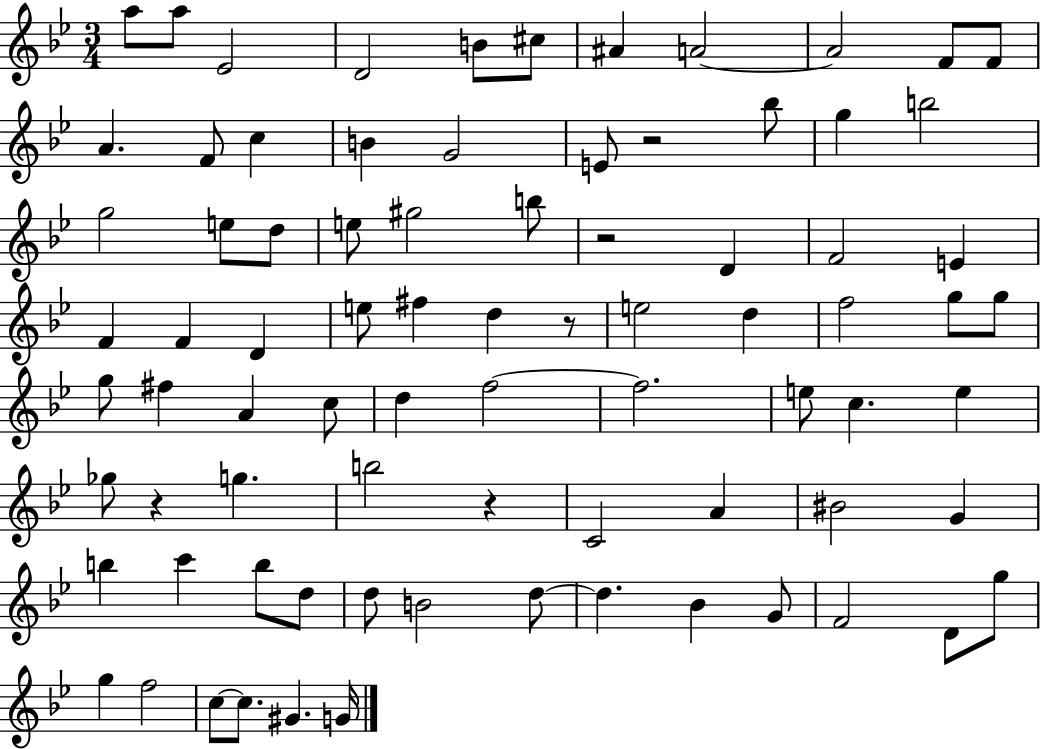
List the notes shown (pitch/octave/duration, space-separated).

A5/e A5/e Eb4/h D4/h B4/e C#5/e A#4/q A4/h A4/h F4/e F4/e A4/q. F4/e C5/q B4/q G4/h E4/e R/h Bb5/e G5/q B5/h G5/h E5/e D5/e E5/e G#5/h B5/e R/h D4/q F4/h E4/q F4/q F4/q D4/q E5/e F#5/q D5/q R/e E5/h D5/q F5/h G5/e G5/e G5/e F#5/q A4/q C5/e D5/q F5/h F5/h. E5/e C5/q. E5/q Gb5/e R/q G5/q. B5/h R/q C4/h A4/q B#4/h G4/q B5/q C6/q B5/e D5/e D5/e B4/h D5/e D5/q. Bb4/q G4/e F4/h D4/e G5/e G5/q F5/h C5/e C5/e. G#4/q. G4/s